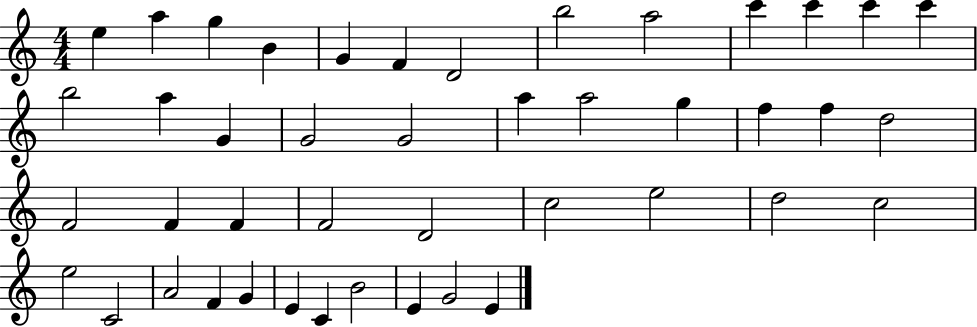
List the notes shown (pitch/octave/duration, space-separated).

E5/q A5/q G5/q B4/q G4/q F4/q D4/h B5/h A5/h C6/q C6/q C6/q C6/q B5/h A5/q G4/q G4/h G4/h A5/q A5/h G5/q F5/q F5/q D5/h F4/h F4/q F4/q F4/h D4/h C5/h E5/h D5/h C5/h E5/h C4/h A4/h F4/q G4/q E4/q C4/q B4/h E4/q G4/h E4/q